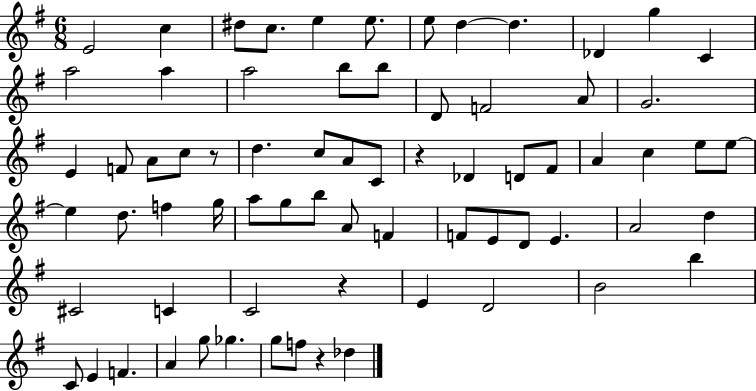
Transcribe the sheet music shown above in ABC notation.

X:1
T:
M:6/8
L:1/8
K:G
E4 c2 | ^d c3/2 e2 e3/2 | e d2- d3 | _D2 g2 C2 |
a4 a2 | a4 b b | D =F4 A | G6 |
E2 =F A c z | d3 c A C | z2 _D2 =D F | A2 c2 e e- |
e2 d3/2 =f2 g/2 | a g b A =F2 | =F E D E3 | A4 d2 |
^C4 =C2 | C4 z2 | E2 D4 | B4 b2 |
C E2 =F3 | A2 g _g3 | g =f z2 _d2 |]